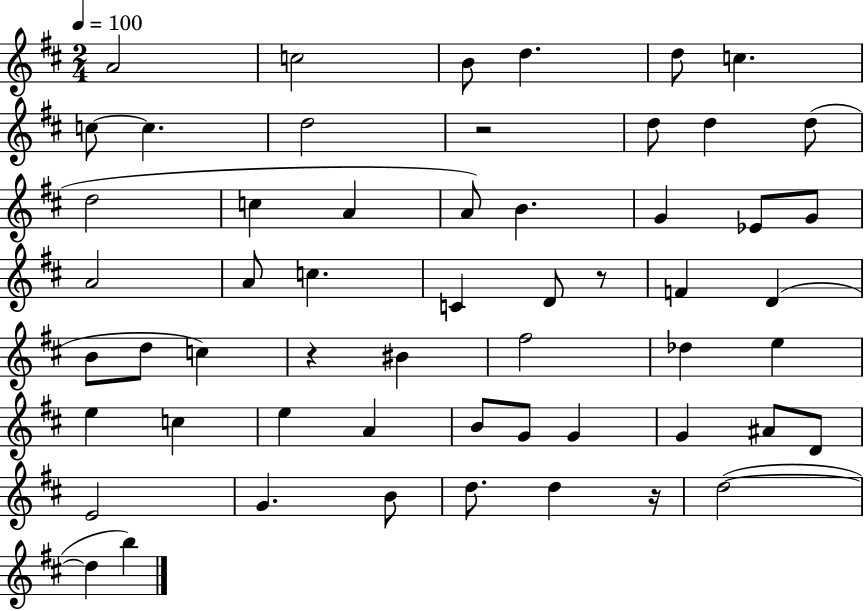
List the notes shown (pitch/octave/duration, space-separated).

A4/h C5/h B4/e D5/q. D5/e C5/q. C5/e C5/q. D5/h R/h D5/e D5/q D5/e D5/h C5/q A4/q A4/e B4/q. G4/q Eb4/e G4/e A4/h A4/e C5/q. C4/q D4/e R/e F4/q D4/q B4/e D5/e C5/q R/q B#4/q F#5/h Db5/q E5/q E5/q C5/q E5/q A4/q B4/e G4/e G4/q G4/q A#4/e D4/e E4/h G4/q. B4/e D5/e. D5/q R/s D5/h D5/q B5/q